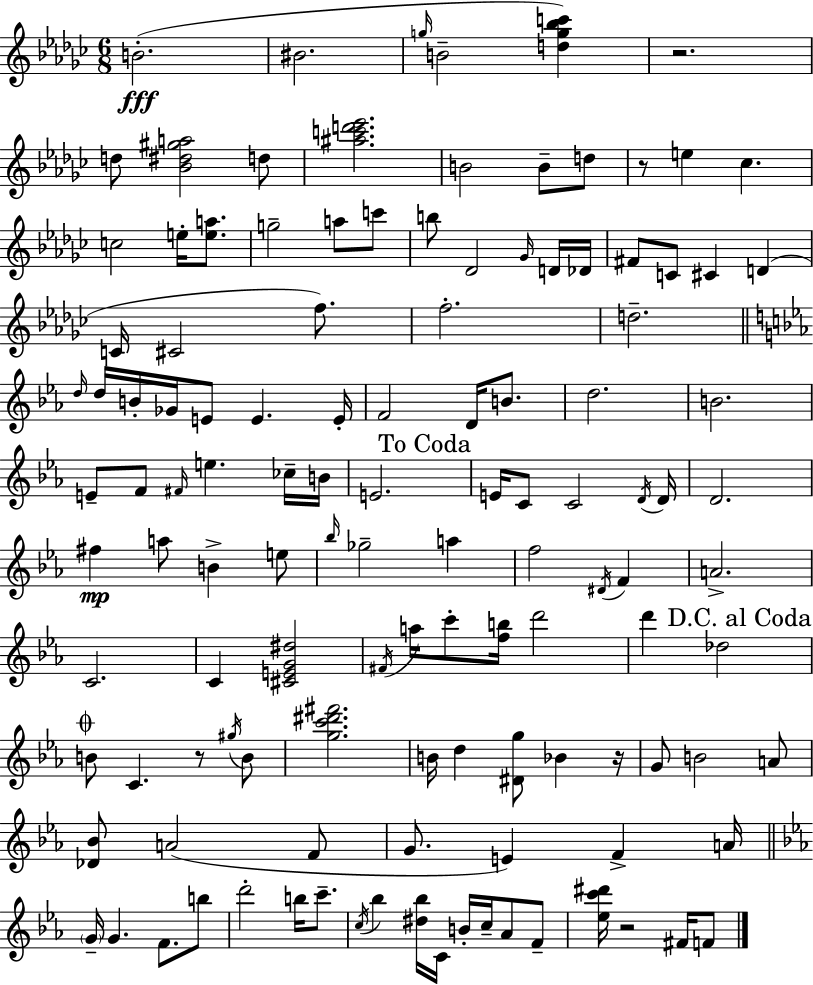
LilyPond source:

{
  \clef treble
  \numericTimeSignature
  \time 6/8
  \key ees \minor
  b'2.-.(\fff | bis'2. | \grace { g''16 } b'2-- <d'' g'' bes'' c'''>4) | r2. | \break d''8 <bes' dis'' gis'' a''>2 d''8 | <ais'' c''' d''' ees'''>2. | b'2 b'8-- d''8 | r8 e''4 ces''4. | \break c''2 e''16-. <e'' a''>8. | g''2-- a''8 c'''8 | b''8 des'2 \grace { ges'16 } d'16 des'16 | fis'8 c'8 cis'4 d'4( | \break c'16 cis'2 f''8.) | f''2.-. | d''2.-- | \bar "||" \break \key c \minor \grace { d''16 } d''16 b'16-. ges'16 e'8 e'4. e'16-. | f'2 d'16 b'8. | d''2. | b'2. | \break e'8-- f'8 \grace { fis'16 } e''4. ces''16-- b'16 | e'2. | \once \override Score.RehearsalMark.break-visibility = #begin-of-line-invisible \once \override Score.RehearsalMark.self-alignment-X = #RIGHT \mark "To Coda" e'16 c'8 c'2 \acciaccatura { d'16 } d'16 | d'2. | \break fis''4\mp a''8 b'4-> e''8 | \grace { bes''16 } ges''2-- a''4 | f''2 \acciaccatura { dis'16 } f'4 | a'2.-> | \break c'2. | c'4 <cis' e' g' dis''>2 | \acciaccatura { fis'16 } a''16 c'''8-. <f'' b''>16 d'''2 | d'''4 des''2 | \break \once \override Score.RehearsalMark.break-visibility = #begin-of-line-invisible \once \override Score.RehearsalMark.self-alignment-X = #RIGHT \mark "D.C. al Coda" <>^\markup { \musicglyph "scripts.coda" } b'8 c'4. r8 \acciaccatura { gis''16 } b'8 | <g'' c''' dis''' fis'''>2. | b'16 d''4 <dis' g''>8 bes'4 r16 | g'8 b'2 a'8 | \break <des' bes'>8 a'2( f'8 | g'8. e'4) f'4-> a'16 | \bar "||" \break \key c \minor \parenthesize g'16-- g'4. f'8. b''8 | d'''2-. b''16 c'''8.-- | \acciaccatura { c''16 } bes''4 <dis'' bes''>16 c'16 b'16-. c''16-- aes'8 f'8-- | <ees'' c''' dis'''>16 r2 fis'16 f'8 | \break \bar "|."
}